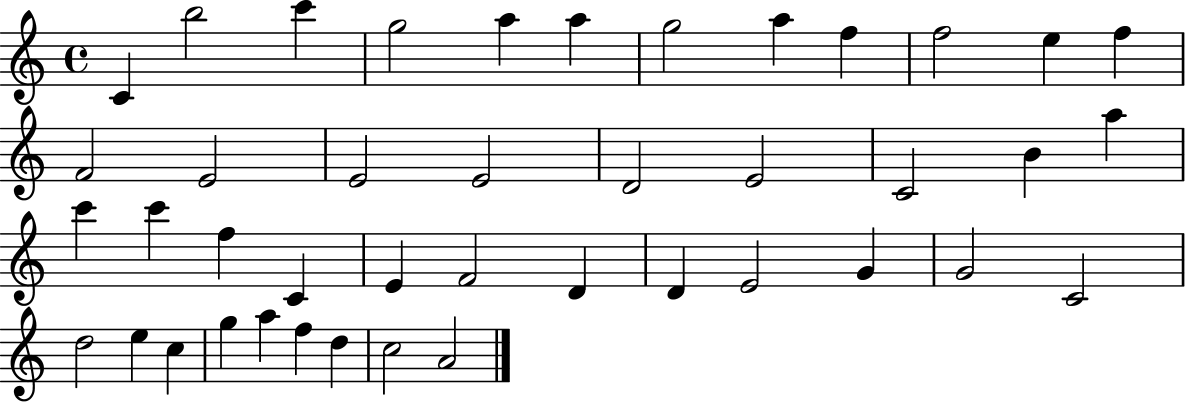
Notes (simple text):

C4/q B5/h C6/q G5/h A5/q A5/q G5/h A5/q F5/q F5/h E5/q F5/q F4/h E4/h E4/h E4/h D4/h E4/h C4/h B4/q A5/q C6/q C6/q F5/q C4/q E4/q F4/h D4/q D4/q E4/h G4/q G4/h C4/h D5/h E5/q C5/q G5/q A5/q F5/q D5/q C5/h A4/h